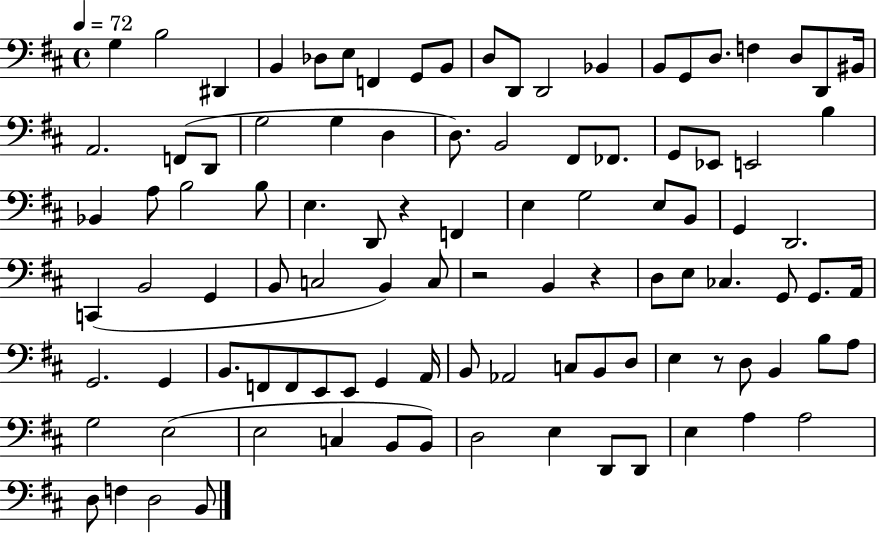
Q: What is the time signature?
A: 4/4